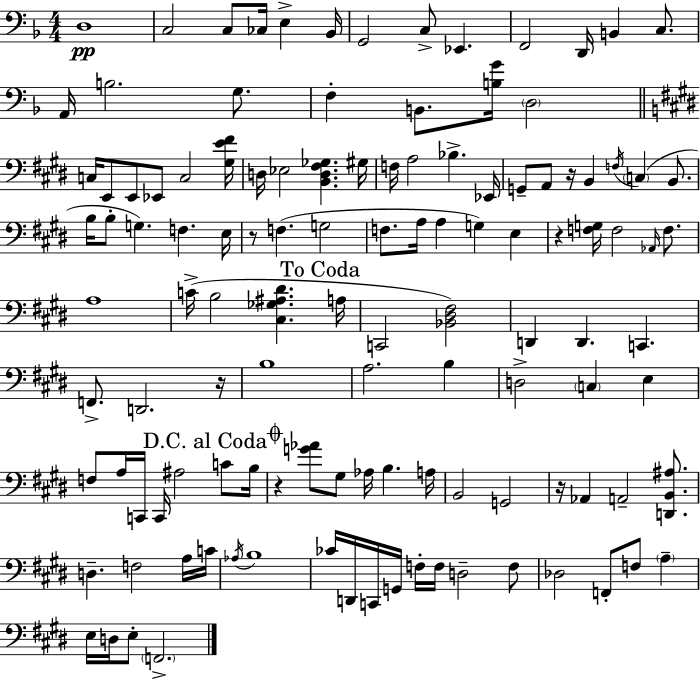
{
  \clef bass
  \numericTimeSignature
  \time 4/4
  \key d \minor
  d1\pp | c2 c8 ces16 e4-> bes,16 | g,2 c8-> ees,4. | f,2 d,16 b,4 c8. | \break a,16 b2. g8. | f4-. b,8. <b g'>16 \parenthesize d2 | \bar "||" \break \key e \major c16 e,8 e,8 ees,8 c2 <gis e' fis'>16 | d16 ees2 <b, d fis ges>4. gis16 | f16 a2 bes4.-> ees,16 | g,8-- a,8 r16 b,4 \acciaccatura { f16 } \parenthesize c4( b,8. | \break b16 b8-. g4.) f4. e16 | r8 f4.( g2 | f8. a16 a4 g4) e4 | r4 <f g>16 f2 \grace { aes,16 } f8. | \break a1 | c'16->( b2 <cis ges ais dis'>4. a16 | \once \override Score.RehearsalMark.break-visibility = #begin-of-line-invisible \once \override Score.RehearsalMark.self-alignment-X = #RIGHT \mark "To Coda" c,2 <bes, dis fis>2) | d,4 d,4. c,4. | \break f,8.-> d,2. r16 | b1 | a2. b4 | d2-> \parenthesize c4 e4 | \break f8 a16 c,16 c,16 ais2 c'8 b16 | \once \override Score.RehearsalMark.break-visibility = #begin-of-line-invisible \once \override Score.RehearsalMark.self-alignment-X = #RIGHT \mark "D.C. al Coda" <>^\markup { \musicglyph "scripts.coda" } r4 <g' aes'>8 gis8 aes16 b4. a16 | b,2 g,2 | r16 aes,4 a,2-- <d, b, ais>8. | \break d4.-- f2 a16 c'16 | \acciaccatura { aes16 } b1 | ces'16 d,16 c,16 g,16 f16-. f16 d2-- f8 | des2 f,8-. f8 \parenthesize a4-- | \break e16 d16 e8-. \parenthesize f,2.-> | \bar "|."
}